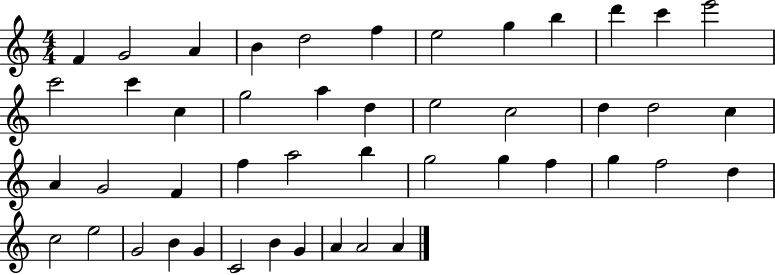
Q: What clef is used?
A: treble